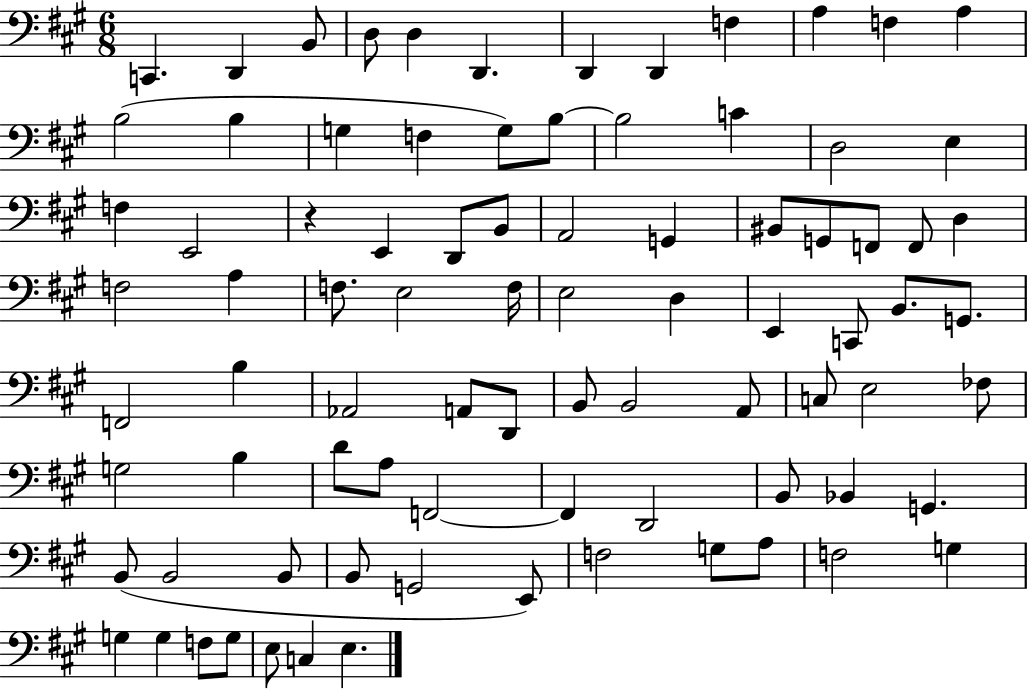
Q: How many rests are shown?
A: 1